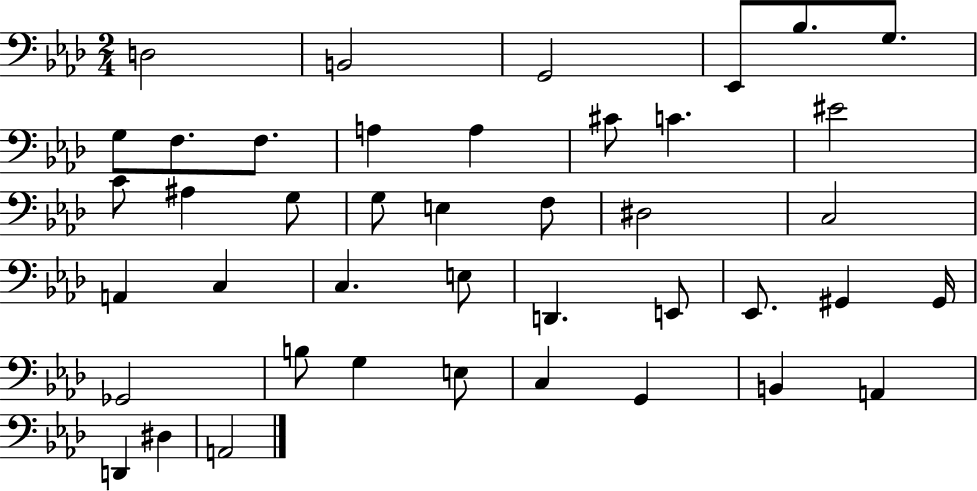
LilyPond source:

{
  \clef bass
  \numericTimeSignature
  \time 2/4
  \key aes \major
  d2 | b,2 | g,2 | ees,8 bes8. g8. | \break g8 f8. f8. | a4 a4 | cis'8 c'4. | eis'2 | \break c'8 ais4 g8 | g8 e4 f8 | dis2 | c2 | \break a,4 c4 | c4. e8 | d,4. e,8 | ees,8. gis,4 gis,16 | \break ges,2 | b8 g4 e8 | c4 g,4 | b,4 a,4 | \break d,4 dis4 | a,2 | \bar "|."
}